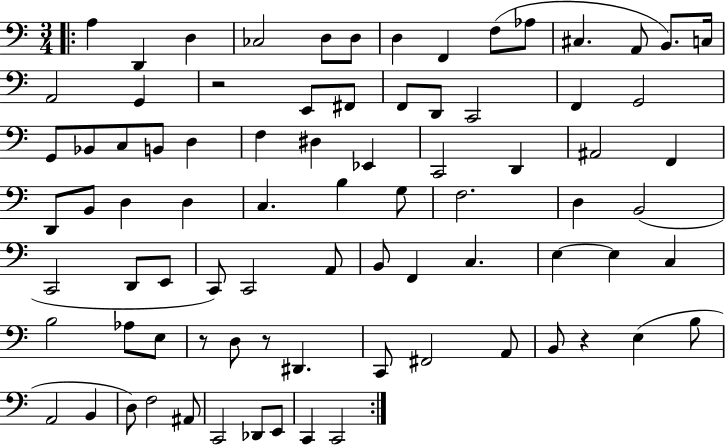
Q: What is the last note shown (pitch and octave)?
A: C2